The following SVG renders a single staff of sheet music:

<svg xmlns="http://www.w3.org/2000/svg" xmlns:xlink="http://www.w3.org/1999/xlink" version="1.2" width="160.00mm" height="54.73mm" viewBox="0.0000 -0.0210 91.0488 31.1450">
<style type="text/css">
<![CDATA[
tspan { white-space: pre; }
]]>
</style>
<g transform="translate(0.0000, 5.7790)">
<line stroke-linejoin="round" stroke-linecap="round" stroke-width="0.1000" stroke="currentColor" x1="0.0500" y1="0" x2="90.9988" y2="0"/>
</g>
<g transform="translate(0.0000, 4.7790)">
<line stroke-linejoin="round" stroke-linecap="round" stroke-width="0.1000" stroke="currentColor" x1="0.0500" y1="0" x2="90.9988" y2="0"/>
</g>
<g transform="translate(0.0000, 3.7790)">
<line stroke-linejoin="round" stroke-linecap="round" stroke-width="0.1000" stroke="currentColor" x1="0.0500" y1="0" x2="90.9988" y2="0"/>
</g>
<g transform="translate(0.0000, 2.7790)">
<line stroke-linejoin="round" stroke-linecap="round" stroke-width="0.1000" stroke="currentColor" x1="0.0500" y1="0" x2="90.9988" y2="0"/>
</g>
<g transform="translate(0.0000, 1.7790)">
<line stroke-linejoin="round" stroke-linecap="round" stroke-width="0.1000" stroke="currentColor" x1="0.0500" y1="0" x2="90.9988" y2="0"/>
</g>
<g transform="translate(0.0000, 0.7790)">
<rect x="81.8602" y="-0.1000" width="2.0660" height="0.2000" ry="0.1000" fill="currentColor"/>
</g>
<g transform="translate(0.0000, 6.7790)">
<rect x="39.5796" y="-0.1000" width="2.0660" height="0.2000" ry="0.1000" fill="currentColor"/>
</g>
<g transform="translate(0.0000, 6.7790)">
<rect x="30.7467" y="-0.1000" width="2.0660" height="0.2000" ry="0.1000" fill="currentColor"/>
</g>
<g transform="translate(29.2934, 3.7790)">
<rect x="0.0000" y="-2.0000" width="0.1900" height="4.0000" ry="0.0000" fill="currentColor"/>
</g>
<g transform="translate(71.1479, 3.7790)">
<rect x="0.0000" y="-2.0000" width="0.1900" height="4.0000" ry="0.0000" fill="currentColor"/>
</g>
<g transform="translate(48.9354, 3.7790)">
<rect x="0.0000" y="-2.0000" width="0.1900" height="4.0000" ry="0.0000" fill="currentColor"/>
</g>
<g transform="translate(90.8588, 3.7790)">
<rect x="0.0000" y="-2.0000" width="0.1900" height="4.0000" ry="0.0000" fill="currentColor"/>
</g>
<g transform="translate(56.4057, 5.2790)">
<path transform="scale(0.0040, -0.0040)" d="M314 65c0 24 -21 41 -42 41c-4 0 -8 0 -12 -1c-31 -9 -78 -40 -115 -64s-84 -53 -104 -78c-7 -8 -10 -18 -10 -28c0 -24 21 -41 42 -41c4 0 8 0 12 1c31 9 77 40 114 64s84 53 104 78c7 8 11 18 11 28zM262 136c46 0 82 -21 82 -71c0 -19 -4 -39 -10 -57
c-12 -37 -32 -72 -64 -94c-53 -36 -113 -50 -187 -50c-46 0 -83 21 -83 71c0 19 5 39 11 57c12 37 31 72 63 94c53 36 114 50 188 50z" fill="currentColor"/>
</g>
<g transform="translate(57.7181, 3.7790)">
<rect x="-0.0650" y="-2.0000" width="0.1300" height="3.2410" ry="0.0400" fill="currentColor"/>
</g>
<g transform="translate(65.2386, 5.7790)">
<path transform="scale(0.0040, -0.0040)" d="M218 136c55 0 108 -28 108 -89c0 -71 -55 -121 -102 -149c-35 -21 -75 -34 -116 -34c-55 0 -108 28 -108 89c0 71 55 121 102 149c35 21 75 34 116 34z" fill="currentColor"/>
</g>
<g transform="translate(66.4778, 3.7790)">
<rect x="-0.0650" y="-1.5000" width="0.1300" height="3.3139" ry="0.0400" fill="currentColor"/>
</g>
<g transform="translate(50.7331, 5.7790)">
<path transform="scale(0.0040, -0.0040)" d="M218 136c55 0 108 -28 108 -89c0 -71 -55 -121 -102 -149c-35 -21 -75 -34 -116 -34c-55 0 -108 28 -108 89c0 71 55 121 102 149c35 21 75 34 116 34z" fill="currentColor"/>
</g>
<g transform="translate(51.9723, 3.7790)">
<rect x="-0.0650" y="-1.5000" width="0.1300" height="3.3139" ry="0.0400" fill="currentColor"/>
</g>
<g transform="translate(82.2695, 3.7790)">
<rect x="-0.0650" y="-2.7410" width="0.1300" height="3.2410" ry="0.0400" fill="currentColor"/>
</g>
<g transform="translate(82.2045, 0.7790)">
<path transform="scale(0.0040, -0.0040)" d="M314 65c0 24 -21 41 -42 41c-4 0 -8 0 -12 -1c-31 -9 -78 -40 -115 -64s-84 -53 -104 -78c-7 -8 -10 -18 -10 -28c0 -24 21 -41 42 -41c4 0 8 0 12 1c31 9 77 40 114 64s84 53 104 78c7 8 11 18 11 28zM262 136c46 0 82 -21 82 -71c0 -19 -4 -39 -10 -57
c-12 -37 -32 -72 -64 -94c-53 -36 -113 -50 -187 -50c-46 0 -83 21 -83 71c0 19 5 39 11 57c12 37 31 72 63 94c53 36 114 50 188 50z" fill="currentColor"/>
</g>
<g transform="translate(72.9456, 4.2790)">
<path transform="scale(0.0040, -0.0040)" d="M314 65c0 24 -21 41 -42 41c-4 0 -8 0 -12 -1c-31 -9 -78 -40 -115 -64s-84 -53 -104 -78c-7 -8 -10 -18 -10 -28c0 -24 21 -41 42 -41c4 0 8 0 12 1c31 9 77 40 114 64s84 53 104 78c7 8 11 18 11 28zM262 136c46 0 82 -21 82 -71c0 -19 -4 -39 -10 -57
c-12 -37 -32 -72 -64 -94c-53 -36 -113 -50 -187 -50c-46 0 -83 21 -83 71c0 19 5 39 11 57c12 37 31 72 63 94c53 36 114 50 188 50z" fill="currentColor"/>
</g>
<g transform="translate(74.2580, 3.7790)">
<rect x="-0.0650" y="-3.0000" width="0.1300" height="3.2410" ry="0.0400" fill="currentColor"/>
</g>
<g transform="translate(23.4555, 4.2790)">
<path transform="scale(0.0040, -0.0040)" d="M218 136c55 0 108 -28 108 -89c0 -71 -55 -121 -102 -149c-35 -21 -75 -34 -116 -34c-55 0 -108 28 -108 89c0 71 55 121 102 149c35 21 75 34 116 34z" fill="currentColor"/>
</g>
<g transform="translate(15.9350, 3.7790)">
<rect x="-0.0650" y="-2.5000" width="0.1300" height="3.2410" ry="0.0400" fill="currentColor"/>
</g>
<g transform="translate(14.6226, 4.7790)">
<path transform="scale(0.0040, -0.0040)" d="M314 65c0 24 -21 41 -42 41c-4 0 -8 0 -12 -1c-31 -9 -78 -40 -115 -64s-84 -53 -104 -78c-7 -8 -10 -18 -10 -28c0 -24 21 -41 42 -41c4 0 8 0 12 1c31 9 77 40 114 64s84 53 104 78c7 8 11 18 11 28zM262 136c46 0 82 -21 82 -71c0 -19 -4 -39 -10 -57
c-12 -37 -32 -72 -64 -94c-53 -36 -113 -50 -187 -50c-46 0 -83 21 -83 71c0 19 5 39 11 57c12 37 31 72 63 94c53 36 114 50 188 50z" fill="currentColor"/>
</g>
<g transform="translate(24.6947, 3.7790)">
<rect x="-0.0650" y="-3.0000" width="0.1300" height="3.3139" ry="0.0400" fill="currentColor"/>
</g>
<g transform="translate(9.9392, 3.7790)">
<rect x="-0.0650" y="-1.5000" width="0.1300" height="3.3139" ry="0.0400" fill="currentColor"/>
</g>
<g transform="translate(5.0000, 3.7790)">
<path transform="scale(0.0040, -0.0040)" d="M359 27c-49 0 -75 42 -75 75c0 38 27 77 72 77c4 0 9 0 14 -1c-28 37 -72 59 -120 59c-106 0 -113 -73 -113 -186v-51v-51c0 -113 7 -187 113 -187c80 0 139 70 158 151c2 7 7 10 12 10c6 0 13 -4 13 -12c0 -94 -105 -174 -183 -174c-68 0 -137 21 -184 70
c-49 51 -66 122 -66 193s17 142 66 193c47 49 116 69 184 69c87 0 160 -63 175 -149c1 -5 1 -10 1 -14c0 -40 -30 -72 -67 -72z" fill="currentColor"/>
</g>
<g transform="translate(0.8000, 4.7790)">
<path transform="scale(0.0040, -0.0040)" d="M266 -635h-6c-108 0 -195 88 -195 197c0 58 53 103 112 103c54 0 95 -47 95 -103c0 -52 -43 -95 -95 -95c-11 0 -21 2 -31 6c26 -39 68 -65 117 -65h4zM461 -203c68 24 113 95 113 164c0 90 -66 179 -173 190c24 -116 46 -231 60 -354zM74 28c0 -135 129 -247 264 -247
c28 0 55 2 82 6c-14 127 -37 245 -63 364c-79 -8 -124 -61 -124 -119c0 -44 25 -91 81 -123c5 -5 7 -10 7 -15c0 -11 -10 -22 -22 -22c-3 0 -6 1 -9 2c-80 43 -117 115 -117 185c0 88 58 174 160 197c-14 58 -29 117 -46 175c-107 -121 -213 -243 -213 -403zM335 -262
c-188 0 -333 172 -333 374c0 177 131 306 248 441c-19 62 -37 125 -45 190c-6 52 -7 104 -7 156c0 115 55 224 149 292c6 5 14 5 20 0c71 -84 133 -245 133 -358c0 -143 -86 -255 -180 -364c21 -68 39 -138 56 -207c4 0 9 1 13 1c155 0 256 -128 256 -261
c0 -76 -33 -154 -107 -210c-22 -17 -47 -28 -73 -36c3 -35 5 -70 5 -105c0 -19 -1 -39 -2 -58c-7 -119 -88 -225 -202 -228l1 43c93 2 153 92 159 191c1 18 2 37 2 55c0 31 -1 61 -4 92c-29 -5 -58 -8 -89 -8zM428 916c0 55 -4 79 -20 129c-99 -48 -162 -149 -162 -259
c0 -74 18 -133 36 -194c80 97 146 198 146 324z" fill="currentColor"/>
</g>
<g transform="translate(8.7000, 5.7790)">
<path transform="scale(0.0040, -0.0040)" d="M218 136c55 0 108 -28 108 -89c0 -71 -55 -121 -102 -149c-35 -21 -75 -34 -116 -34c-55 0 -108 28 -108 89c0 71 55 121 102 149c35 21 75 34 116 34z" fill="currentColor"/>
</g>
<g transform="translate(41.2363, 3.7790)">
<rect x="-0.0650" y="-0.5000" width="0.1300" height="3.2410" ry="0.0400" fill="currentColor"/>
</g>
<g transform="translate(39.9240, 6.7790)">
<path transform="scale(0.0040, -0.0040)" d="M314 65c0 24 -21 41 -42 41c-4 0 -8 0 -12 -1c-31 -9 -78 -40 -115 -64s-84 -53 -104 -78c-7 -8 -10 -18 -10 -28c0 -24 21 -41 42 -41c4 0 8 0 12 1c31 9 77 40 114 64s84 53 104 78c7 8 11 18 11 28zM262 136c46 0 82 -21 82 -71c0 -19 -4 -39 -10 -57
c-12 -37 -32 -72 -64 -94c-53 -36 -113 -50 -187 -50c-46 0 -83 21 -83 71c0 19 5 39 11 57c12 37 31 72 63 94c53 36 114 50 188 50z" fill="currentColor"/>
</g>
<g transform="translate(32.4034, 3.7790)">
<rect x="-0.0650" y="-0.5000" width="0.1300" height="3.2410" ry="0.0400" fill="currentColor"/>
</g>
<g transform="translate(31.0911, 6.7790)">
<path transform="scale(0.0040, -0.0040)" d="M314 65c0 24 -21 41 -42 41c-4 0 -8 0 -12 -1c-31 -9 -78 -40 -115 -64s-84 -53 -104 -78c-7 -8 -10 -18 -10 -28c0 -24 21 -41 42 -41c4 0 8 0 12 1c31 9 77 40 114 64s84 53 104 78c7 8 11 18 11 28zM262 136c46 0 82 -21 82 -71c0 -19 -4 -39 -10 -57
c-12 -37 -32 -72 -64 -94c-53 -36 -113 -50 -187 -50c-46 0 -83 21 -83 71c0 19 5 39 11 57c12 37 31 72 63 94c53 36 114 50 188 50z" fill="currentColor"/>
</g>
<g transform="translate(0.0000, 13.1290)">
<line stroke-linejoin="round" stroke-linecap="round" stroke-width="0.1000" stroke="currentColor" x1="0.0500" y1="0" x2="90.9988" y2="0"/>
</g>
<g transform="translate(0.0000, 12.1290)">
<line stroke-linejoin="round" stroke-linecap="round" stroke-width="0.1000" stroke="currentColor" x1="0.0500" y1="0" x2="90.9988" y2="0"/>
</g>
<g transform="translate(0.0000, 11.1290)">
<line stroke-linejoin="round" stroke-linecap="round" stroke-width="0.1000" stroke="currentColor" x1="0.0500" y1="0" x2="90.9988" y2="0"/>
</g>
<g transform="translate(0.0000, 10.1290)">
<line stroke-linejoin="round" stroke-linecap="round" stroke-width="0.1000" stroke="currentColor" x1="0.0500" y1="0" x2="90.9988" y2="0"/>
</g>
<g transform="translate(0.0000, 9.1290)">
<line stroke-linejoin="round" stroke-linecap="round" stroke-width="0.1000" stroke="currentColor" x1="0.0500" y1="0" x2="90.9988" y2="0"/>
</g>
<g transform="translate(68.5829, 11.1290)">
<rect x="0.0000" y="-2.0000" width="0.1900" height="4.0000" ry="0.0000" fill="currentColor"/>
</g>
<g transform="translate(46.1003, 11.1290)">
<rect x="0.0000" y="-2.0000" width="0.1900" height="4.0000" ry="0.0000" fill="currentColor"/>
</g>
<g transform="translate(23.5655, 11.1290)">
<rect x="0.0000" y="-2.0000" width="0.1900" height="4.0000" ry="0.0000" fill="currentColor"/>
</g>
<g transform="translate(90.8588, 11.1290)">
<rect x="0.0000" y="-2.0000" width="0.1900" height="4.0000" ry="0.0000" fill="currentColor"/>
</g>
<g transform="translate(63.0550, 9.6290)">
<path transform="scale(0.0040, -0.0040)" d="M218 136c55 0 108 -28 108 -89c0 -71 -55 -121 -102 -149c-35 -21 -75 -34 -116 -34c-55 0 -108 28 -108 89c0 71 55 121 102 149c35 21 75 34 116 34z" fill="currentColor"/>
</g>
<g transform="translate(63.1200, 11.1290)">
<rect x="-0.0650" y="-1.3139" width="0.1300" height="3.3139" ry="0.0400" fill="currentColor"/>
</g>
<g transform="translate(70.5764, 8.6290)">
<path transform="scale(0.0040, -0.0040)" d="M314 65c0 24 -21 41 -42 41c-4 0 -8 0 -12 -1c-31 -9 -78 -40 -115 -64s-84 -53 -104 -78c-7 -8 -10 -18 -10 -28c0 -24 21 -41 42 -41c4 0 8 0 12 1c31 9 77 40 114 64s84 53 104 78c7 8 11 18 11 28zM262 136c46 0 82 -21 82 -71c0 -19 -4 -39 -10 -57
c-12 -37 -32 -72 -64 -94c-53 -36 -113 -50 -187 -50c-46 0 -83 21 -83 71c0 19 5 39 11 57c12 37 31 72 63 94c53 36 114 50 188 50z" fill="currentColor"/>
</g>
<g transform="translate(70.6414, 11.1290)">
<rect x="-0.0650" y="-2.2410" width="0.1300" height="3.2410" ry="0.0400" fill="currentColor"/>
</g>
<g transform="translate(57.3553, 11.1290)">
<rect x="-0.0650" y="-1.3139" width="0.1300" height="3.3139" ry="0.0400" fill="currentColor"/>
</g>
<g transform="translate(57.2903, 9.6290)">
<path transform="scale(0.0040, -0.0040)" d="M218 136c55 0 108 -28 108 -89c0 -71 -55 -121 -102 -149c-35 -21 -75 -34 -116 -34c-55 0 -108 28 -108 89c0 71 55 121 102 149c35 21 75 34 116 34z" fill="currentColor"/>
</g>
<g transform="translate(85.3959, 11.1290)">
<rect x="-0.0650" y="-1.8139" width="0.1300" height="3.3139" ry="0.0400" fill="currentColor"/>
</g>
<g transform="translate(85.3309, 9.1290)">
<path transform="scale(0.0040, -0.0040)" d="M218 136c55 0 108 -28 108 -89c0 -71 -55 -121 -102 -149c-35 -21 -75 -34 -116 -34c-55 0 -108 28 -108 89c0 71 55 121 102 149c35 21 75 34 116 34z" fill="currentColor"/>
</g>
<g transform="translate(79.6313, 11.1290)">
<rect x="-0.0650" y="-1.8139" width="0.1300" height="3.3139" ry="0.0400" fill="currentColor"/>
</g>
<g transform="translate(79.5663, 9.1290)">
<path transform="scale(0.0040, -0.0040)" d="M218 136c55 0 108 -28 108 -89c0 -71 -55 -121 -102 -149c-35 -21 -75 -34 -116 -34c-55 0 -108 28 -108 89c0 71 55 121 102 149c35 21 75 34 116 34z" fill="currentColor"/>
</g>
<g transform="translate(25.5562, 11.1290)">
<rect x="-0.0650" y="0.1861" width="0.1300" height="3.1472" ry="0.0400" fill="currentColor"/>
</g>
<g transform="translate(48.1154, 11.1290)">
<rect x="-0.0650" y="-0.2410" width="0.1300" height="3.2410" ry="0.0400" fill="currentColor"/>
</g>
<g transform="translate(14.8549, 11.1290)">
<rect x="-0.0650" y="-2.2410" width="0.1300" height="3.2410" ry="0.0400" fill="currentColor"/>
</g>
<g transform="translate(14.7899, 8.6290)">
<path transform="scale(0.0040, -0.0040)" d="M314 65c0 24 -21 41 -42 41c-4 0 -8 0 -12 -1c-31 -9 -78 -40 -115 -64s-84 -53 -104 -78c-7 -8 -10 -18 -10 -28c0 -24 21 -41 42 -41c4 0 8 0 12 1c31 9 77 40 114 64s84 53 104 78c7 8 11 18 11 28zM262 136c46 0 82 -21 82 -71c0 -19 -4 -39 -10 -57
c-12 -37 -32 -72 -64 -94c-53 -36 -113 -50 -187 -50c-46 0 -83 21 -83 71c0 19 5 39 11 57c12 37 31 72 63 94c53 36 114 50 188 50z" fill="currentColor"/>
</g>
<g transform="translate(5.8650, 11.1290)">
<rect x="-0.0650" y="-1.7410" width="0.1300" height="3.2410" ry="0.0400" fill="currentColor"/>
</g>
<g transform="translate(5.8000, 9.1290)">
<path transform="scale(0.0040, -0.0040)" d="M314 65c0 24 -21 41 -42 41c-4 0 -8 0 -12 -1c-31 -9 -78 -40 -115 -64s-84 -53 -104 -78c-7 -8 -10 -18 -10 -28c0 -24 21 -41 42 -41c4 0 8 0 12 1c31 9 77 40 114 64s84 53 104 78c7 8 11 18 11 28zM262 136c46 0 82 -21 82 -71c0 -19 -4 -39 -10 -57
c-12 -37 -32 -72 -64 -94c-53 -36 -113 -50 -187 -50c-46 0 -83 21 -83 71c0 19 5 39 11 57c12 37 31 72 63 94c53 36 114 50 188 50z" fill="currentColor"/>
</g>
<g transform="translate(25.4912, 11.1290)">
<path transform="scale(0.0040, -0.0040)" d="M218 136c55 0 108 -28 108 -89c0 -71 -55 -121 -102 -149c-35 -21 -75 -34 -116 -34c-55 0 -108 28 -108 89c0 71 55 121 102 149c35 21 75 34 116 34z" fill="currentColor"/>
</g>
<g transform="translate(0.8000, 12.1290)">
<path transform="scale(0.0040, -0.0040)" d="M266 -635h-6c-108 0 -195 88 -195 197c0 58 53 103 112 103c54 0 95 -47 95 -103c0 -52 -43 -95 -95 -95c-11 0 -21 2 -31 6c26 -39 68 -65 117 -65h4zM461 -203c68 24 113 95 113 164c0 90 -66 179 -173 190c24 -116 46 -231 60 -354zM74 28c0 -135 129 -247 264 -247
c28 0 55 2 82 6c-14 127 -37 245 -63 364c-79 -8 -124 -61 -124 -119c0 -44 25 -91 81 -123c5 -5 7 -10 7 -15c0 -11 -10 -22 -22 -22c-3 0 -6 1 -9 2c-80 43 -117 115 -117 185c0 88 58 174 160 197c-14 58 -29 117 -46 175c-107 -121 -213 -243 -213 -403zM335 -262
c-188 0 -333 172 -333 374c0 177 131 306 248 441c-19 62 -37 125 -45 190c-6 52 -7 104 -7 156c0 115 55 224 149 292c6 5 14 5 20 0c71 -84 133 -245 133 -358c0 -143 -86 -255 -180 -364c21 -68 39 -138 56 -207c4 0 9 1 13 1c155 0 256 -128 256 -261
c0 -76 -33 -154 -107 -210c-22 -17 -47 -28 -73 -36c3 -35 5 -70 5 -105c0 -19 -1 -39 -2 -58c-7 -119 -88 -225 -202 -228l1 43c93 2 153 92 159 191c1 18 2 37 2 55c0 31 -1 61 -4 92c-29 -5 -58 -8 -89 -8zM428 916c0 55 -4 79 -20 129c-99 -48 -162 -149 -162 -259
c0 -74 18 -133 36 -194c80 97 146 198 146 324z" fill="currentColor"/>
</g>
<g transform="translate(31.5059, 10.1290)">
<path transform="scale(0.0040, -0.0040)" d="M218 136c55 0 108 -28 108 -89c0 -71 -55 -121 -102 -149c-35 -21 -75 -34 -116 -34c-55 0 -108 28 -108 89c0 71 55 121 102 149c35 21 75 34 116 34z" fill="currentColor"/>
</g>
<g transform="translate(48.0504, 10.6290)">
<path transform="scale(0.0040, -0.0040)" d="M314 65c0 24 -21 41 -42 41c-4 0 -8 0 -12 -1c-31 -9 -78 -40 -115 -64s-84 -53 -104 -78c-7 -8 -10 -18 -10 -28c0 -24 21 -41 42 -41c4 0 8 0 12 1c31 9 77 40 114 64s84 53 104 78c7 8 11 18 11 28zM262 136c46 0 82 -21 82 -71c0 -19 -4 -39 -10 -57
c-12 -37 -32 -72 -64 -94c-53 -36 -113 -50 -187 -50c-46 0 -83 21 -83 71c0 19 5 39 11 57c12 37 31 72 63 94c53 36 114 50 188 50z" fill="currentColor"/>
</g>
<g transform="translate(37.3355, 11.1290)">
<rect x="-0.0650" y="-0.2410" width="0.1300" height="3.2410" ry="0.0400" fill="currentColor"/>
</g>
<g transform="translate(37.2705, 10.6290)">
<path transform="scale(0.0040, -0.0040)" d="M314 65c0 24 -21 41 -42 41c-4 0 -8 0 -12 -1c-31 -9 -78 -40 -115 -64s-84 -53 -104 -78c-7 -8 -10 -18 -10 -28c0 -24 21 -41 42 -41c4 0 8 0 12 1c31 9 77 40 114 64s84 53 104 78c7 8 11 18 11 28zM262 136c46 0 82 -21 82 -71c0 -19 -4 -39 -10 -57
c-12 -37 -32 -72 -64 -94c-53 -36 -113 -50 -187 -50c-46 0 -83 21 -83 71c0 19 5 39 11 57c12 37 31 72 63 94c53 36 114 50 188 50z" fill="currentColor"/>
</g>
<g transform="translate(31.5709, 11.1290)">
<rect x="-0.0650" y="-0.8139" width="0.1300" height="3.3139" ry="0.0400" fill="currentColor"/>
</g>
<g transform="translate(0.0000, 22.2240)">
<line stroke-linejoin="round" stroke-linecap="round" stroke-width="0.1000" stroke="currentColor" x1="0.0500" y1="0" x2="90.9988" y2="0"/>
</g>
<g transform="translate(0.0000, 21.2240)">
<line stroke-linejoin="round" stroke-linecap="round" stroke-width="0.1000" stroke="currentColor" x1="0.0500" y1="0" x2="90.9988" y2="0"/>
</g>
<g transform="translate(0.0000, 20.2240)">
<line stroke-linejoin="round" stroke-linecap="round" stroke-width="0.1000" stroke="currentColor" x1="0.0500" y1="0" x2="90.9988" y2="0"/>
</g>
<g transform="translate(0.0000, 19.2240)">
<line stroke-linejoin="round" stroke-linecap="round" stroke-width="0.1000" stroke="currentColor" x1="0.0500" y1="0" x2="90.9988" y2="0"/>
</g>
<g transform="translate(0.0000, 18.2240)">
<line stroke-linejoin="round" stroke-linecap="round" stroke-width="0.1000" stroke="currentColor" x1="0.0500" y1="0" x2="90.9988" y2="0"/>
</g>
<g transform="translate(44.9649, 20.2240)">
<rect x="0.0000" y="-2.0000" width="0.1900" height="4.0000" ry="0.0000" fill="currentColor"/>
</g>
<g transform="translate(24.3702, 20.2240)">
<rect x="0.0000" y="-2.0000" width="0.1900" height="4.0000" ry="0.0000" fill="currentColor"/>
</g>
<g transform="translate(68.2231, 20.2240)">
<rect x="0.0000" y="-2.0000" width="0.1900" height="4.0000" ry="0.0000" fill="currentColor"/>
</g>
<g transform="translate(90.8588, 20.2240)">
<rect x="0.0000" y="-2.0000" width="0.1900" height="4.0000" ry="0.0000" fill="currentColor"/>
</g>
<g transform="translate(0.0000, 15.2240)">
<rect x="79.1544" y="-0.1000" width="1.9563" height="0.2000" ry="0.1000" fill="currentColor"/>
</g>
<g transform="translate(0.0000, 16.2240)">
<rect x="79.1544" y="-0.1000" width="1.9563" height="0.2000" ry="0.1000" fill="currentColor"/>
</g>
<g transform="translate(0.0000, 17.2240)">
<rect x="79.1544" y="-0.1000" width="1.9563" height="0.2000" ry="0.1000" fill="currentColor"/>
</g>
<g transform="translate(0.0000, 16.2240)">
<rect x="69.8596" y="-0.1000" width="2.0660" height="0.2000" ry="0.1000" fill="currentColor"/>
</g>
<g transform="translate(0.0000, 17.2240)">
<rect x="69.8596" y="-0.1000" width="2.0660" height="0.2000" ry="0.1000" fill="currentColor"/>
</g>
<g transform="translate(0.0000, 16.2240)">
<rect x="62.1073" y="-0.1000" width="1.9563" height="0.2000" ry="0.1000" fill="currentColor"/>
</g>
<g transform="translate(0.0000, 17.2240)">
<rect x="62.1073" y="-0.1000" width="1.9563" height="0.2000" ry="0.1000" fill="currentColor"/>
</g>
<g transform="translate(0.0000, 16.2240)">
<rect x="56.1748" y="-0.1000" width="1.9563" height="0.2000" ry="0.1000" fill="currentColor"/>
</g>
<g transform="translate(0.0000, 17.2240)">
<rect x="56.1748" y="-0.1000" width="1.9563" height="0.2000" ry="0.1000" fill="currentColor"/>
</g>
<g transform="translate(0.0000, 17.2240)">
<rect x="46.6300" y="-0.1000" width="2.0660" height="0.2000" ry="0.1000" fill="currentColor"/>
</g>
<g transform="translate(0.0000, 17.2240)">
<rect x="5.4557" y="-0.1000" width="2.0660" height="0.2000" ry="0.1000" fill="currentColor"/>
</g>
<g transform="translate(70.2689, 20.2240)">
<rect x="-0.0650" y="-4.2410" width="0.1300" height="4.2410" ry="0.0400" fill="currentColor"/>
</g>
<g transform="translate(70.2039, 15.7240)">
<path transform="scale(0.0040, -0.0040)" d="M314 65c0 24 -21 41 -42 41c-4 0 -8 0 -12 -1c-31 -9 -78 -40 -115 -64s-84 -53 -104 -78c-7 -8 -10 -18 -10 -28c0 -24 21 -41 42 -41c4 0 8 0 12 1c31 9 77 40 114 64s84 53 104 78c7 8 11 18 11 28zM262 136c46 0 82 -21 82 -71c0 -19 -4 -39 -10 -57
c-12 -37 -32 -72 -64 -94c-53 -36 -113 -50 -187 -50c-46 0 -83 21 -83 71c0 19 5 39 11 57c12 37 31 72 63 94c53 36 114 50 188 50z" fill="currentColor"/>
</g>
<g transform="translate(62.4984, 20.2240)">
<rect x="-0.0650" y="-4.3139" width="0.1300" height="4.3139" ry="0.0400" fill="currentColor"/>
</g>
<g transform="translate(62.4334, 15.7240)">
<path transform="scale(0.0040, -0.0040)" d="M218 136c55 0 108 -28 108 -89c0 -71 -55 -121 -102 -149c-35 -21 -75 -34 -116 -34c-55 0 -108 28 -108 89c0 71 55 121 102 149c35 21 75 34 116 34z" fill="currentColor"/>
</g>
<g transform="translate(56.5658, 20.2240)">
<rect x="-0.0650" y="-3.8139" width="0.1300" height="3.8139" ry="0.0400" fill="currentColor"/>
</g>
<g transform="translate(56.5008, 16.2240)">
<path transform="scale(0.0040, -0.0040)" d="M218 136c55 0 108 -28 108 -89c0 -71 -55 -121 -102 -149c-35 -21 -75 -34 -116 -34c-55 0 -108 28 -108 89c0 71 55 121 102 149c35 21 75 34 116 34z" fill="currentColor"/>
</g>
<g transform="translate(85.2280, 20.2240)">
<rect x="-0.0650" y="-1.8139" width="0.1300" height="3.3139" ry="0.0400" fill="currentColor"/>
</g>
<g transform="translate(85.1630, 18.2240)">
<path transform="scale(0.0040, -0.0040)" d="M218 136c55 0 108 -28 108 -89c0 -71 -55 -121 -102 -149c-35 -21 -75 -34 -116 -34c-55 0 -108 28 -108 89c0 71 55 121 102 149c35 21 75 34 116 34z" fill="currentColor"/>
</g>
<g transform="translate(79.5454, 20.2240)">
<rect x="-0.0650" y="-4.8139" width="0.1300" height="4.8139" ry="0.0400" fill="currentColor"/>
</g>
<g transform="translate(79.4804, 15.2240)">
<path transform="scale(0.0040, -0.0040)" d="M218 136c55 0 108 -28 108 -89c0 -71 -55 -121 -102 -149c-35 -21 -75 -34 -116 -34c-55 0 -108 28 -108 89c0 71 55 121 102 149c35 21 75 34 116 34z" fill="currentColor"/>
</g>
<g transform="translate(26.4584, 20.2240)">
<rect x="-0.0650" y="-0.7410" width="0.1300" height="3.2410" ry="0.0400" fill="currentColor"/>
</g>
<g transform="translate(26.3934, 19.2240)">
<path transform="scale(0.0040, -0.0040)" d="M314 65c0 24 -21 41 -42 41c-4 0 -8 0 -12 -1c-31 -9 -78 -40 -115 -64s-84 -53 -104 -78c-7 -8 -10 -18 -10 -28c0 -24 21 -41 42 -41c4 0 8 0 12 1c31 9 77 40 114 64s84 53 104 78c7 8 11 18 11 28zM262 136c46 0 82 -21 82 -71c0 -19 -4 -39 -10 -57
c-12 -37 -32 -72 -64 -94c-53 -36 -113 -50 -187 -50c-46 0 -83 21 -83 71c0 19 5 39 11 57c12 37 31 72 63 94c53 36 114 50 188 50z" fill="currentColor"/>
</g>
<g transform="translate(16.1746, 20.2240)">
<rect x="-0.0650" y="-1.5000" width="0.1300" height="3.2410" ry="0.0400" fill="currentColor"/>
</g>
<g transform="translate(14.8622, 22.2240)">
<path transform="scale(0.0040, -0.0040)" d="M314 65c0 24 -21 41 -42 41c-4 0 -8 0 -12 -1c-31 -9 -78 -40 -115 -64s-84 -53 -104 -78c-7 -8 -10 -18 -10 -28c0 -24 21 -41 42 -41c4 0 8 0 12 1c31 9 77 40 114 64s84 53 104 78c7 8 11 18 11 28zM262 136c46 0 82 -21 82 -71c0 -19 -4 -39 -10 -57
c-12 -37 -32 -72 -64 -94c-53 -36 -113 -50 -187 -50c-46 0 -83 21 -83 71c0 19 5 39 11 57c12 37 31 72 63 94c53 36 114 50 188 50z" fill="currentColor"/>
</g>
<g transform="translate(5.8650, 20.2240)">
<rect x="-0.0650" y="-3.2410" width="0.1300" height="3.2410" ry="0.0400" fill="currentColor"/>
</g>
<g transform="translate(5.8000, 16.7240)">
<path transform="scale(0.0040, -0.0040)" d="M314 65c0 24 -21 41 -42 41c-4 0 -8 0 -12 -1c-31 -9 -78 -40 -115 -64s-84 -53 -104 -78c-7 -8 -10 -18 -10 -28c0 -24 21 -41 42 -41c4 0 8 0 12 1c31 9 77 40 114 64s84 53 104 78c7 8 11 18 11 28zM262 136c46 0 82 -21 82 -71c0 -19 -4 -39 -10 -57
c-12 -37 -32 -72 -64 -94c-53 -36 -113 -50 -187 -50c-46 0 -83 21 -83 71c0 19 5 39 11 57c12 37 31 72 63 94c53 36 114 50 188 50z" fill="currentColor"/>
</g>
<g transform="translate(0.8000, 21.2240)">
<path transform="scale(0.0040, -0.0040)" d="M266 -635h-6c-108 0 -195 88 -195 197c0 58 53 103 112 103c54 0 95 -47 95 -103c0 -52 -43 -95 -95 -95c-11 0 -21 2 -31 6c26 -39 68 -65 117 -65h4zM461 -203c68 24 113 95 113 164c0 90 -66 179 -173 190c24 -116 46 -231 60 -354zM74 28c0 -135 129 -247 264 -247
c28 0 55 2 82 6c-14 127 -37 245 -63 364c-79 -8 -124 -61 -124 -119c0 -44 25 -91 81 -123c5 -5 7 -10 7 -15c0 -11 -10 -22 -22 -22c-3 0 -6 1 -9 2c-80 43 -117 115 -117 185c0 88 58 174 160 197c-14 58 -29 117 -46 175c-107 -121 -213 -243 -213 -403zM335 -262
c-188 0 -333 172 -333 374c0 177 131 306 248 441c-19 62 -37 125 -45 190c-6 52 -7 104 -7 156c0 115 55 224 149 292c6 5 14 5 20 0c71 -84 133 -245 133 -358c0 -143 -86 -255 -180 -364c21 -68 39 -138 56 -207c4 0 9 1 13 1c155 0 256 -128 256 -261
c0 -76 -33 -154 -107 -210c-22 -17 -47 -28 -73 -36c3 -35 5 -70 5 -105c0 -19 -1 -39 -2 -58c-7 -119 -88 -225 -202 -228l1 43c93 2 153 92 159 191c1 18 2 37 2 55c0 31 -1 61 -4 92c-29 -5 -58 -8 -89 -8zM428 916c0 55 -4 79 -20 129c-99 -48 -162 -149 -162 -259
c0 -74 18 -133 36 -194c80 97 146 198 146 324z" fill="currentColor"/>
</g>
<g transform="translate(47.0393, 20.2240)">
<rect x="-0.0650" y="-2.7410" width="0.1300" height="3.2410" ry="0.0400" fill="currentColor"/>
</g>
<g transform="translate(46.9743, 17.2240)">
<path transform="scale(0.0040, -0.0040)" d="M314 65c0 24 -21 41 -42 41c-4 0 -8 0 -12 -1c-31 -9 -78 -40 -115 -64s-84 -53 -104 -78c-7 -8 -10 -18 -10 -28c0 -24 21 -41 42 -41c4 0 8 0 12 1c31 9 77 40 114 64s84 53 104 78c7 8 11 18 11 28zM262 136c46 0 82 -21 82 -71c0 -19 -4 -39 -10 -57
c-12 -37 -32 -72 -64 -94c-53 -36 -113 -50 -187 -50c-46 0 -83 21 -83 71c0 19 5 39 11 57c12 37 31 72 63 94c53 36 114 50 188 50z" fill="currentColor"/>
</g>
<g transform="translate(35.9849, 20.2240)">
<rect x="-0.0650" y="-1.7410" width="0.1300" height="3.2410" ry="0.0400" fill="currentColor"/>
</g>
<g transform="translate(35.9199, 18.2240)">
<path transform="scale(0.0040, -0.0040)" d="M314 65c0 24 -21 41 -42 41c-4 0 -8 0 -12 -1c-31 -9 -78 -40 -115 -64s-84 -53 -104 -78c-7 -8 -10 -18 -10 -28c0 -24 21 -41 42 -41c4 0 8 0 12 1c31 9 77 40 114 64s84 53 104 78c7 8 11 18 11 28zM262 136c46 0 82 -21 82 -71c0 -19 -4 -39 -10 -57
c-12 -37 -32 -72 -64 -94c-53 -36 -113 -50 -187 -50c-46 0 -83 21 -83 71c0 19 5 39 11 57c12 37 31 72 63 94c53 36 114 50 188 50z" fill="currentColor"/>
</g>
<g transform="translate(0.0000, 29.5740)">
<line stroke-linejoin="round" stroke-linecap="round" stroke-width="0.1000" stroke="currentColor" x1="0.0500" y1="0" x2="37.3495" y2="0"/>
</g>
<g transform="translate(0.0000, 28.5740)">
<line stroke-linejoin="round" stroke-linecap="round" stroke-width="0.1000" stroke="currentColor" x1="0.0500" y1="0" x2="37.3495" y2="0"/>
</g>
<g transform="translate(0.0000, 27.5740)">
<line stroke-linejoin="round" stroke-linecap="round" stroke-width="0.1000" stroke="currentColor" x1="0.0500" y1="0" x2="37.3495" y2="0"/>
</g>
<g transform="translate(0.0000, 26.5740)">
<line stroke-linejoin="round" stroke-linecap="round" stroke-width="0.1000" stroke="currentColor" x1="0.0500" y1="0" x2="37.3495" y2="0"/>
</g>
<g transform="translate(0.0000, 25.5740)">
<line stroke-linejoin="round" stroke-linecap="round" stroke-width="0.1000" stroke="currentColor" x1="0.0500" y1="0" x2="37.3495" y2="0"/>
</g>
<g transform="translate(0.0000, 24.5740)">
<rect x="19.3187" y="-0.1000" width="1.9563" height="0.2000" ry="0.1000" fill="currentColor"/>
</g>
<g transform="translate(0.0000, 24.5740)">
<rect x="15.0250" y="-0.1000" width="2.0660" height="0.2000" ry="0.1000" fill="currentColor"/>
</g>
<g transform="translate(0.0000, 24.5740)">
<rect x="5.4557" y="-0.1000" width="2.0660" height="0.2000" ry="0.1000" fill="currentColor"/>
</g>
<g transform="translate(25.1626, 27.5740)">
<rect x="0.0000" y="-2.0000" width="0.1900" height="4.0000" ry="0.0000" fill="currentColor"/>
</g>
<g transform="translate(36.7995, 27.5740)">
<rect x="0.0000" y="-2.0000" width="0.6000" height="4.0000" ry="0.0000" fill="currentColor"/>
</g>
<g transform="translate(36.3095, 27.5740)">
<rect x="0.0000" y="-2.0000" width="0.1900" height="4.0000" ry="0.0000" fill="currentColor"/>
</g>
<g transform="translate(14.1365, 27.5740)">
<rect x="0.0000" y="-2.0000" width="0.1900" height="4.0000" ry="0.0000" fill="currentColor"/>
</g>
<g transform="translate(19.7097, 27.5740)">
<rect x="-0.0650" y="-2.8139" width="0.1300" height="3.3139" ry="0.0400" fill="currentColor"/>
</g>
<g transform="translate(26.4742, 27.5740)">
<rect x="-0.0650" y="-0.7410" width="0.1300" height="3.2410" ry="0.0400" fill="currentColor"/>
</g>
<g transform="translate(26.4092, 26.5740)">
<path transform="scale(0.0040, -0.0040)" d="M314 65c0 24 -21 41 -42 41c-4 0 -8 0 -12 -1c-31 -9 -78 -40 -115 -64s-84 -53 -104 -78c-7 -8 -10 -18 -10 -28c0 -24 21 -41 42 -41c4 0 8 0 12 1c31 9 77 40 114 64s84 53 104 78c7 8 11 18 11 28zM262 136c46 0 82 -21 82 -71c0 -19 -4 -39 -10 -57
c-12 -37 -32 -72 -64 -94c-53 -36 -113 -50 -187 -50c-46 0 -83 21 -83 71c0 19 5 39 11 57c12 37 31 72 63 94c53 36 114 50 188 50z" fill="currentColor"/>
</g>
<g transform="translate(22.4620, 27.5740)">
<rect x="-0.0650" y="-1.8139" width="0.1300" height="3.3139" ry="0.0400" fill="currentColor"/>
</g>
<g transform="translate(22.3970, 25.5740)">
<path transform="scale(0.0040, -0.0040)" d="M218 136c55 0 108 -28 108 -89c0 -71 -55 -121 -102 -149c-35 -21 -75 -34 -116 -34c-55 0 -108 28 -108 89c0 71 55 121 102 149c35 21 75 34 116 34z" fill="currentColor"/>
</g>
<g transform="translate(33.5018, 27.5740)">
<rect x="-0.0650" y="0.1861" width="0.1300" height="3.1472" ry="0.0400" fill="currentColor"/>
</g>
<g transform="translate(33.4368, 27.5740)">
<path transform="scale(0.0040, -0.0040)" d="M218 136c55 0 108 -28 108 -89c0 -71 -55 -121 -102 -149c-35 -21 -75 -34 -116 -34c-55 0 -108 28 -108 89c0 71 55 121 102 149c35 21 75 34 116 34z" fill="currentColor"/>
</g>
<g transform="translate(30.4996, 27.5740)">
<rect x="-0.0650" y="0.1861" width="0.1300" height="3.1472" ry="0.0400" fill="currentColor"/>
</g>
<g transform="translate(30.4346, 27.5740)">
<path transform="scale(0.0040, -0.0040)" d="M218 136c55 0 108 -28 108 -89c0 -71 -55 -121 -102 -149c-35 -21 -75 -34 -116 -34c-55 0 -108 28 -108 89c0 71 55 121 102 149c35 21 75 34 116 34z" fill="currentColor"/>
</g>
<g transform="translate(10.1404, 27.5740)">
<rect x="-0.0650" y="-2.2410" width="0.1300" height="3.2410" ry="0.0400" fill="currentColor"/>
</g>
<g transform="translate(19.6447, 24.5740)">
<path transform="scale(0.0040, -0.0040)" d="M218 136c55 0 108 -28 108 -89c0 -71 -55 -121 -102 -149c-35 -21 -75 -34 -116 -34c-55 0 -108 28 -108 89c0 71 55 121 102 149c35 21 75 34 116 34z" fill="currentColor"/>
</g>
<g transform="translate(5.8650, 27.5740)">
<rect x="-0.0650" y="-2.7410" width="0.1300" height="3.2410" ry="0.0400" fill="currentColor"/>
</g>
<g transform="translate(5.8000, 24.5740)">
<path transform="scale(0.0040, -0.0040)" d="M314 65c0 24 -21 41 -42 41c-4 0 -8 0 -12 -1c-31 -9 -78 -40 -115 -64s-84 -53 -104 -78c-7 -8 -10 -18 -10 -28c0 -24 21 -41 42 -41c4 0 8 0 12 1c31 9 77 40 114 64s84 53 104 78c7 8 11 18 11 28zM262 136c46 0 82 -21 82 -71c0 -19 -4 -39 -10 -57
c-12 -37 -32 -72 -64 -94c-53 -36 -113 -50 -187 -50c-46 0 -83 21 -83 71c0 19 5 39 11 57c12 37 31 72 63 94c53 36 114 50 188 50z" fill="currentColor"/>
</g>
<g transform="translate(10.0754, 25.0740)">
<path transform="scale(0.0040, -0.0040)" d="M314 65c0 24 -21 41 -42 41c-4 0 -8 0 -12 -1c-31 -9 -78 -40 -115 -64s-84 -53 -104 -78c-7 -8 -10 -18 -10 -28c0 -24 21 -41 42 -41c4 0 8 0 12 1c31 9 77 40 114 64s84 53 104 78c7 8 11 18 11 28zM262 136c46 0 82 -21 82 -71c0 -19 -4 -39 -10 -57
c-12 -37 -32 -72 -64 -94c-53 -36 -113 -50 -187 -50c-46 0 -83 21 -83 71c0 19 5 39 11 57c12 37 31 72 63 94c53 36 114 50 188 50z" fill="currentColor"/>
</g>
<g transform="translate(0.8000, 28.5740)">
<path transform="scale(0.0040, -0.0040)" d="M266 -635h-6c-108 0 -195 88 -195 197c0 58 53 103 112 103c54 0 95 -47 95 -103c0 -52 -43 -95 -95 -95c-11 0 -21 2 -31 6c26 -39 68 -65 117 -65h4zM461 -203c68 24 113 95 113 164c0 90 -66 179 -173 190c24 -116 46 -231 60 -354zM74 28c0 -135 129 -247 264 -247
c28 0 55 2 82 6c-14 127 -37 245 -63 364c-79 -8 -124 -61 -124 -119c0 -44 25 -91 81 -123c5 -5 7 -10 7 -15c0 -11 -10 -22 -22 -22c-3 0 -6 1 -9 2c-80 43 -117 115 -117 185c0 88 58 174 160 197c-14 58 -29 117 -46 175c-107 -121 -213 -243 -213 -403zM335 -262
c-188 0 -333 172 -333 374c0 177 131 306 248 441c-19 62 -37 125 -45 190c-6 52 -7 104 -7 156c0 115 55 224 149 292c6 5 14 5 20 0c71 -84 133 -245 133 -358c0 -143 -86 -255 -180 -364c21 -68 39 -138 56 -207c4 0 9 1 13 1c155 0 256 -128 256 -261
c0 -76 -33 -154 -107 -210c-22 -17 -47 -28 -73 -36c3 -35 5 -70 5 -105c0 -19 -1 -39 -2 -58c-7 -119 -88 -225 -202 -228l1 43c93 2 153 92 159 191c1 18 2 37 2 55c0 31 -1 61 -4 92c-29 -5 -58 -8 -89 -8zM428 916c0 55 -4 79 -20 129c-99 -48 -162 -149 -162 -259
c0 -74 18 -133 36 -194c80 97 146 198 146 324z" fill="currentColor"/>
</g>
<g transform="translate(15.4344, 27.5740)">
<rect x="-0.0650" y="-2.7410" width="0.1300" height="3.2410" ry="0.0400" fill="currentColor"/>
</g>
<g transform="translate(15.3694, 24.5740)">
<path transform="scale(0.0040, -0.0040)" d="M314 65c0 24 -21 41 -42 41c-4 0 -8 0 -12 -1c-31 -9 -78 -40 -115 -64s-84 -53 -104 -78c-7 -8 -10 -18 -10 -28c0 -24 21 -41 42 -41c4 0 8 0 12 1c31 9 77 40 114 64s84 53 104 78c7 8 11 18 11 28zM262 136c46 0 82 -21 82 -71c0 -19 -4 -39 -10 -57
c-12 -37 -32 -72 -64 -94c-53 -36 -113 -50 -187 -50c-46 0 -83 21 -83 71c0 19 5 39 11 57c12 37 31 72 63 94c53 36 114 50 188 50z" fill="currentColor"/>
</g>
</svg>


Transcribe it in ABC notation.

X:1
T:
M:C
L:1/8
K:C
E2 G4 A2 | C4 C4 | E2 F4 E2 | A4 a4 |
f4 g4 | B2 d2 c4 | c4 e2 e2 | g4 f2 f2 |
b4 E4 | d4 f4 | a4 c'2 d'2 | d'4 e'2 f2 |
a4 g4 | a4 a2 f2 | d4 B2 B2 |]